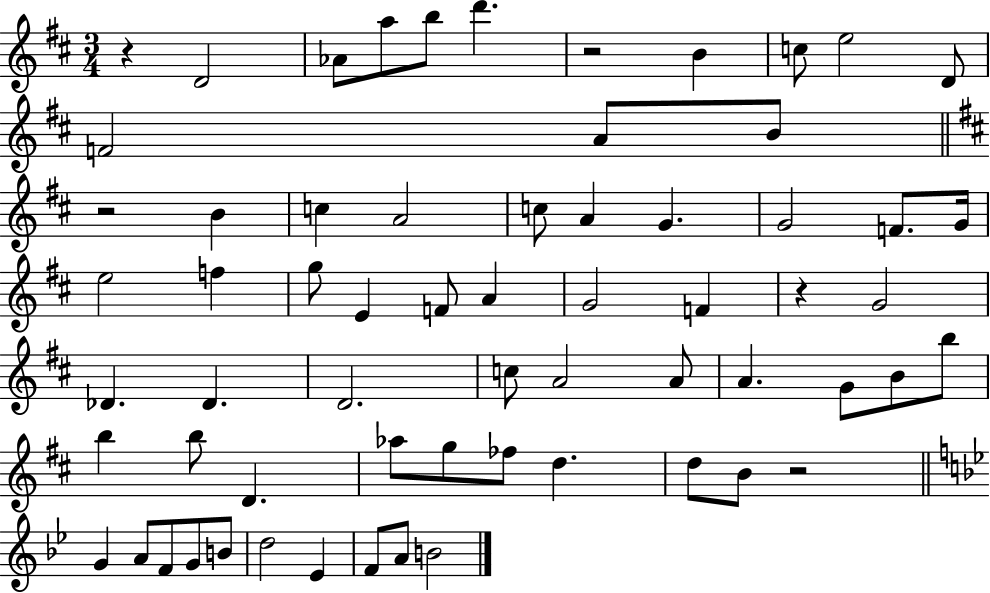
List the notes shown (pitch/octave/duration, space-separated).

R/q D4/h Ab4/e A5/e B5/e D6/q. R/h B4/q C5/e E5/h D4/e F4/h A4/e B4/e R/h B4/q C5/q A4/h C5/e A4/q G4/q. G4/h F4/e. G4/s E5/h F5/q G5/e E4/q F4/e A4/q G4/h F4/q R/q G4/h Db4/q. Db4/q. D4/h. C5/e A4/h A4/e A4/q. G4/e B4/e B5/e B5/q B5/e D4/q. Ab5/e G5/e Fb5/e D5/q. D5/e B4/e R/h G4/q A4/e F4/e G4/e B4/e D5/h Eb4/q F4/e A4/e B4/h